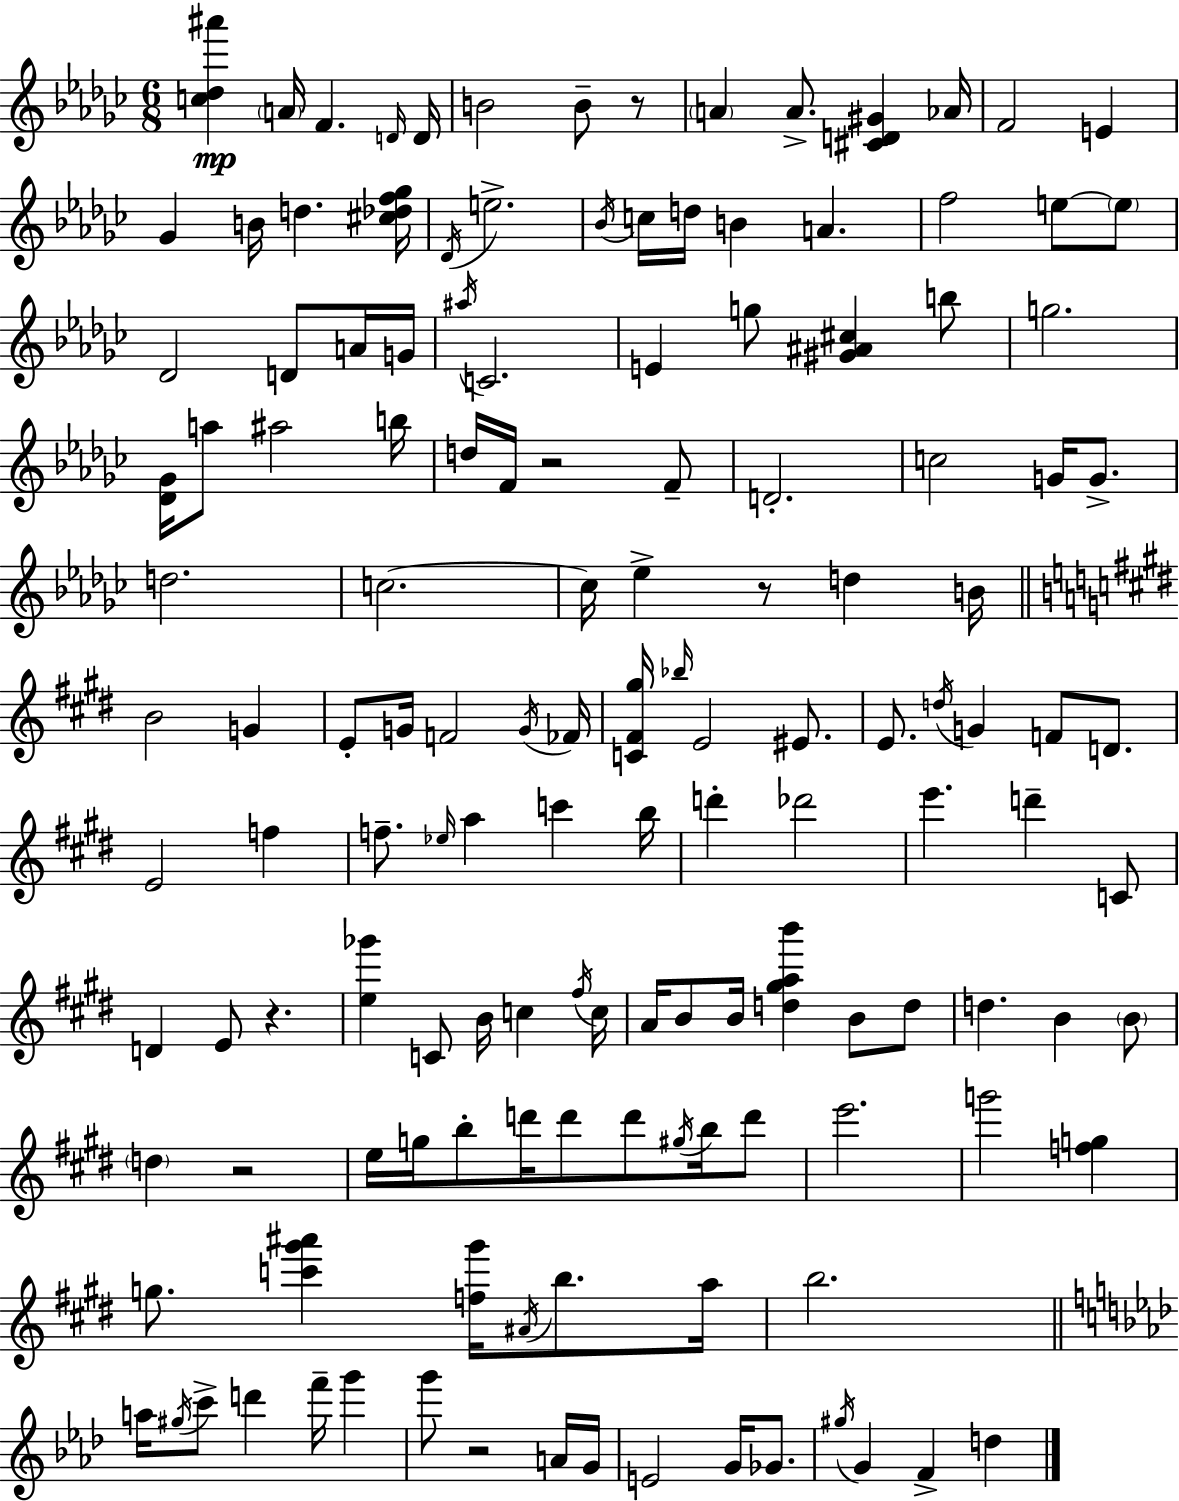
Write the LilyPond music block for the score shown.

{
  \clef treble
  \numericTimeSignature
  \time 6/8
  \key ees \minor
  <c'' des'' ais'''>4\mp \parenthesize a'16 f'4. \grace { d'16 } d'16 | b'2 b'8-- r8 | \parenthesize a'4 a'8.-> <cis' d' gis'>4 aes'16 | f'2 e'4 | \break ges'4 b'16 d''4. <cis'' des'' f'' ges''>16 | \acciaccatura { des'16 } e''2.-> | \acciaccatura { bes'16 } c''16 d''16 b'4 a'4. | f''2 e''8~ \parenthesize e''8 | \break des'2 d'8 a'16 g'16 | \acciaccatura { ais''16 } c'2. | e'4 g''8 <gis' ais' cis''>4 b''8 | g''2. | \break <des' ges'>16 a''8 ais''2 b''16 | d''16 f'16 r2 f'8-- | d'2.-. | c''2 g'16 g'8.-> | \break d''2. | c''2.~ | c''16 ees''4-> r8 d''4 b'16 | \bar "||" \break \key e \major b'2 g'4 | e'8-. g'16 f'2 \acciaccatura { g'16 } fes'16 | <c' fis' gis''>16 \grace { bes''16 } e'2 eis'8. | e'8. \acciaccatura { d''16 } g'4 f'8 d'8. | \break e'2 f''4 | f''8.-- \grace { ees''16 } a''4 c'''4 b''16 | d'''4-. des'''2 | e'''4. d'''4-- c'8 | \break d'4 e'8 r4. | <e'' ges'''>4 c'8 b'16 c''4 \acciaccatura { fis''16 } c''16 | a'16 b'8 b'16 <d'' gis'' a'' b'''>4 b'8 d''8 | d''4. b'4 \parenthesize b'8 | \break \parenthesize d''4 r2 | e''16 g''16 b''8-. d'''16 d'''8 d'''8 \acciaccatura { gis''16 } b''16 d'''8 | e'''2. | g'''2 <f'' g''>4 | \break g''8. <c''' gis''' ais'''>4 <f'' gis'''>16 \acciaccatura { ais'16 } b''8. a''16 | b''2. | \bar "||" \break \key f \minor a''16 \acciaccatura { gis''16 } c'''8-> d'''4 f'''16-- g'''4 | g'''8 r2 a'16 g'16 | e'2 g'16 ges'8. | \acciaccatura { gis''16 } g'4 f'4-> d''4 | \break \bar "|."
}